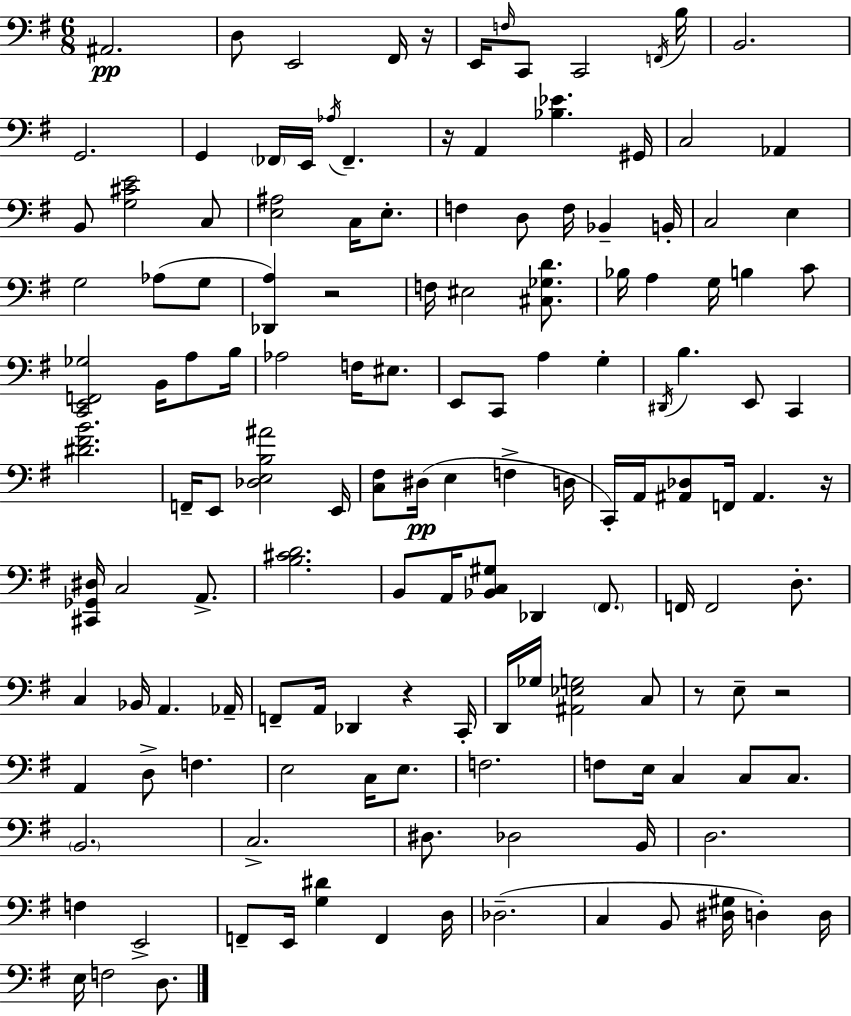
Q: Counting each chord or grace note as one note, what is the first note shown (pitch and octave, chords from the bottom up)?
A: A#2